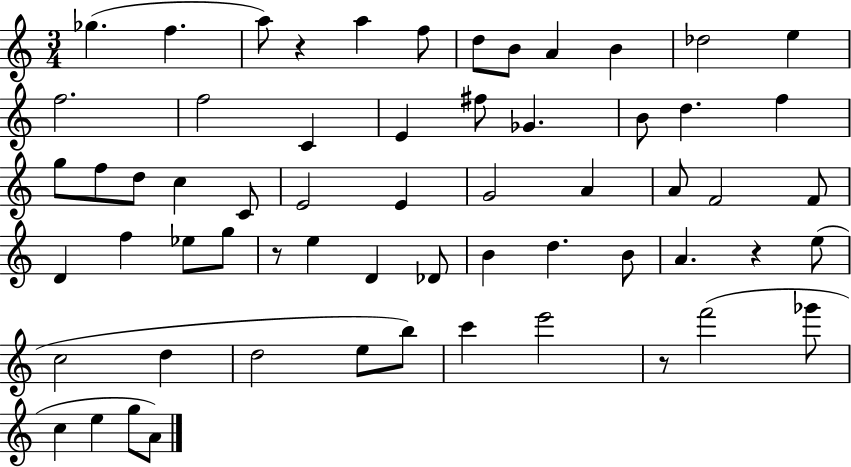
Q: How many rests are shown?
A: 4